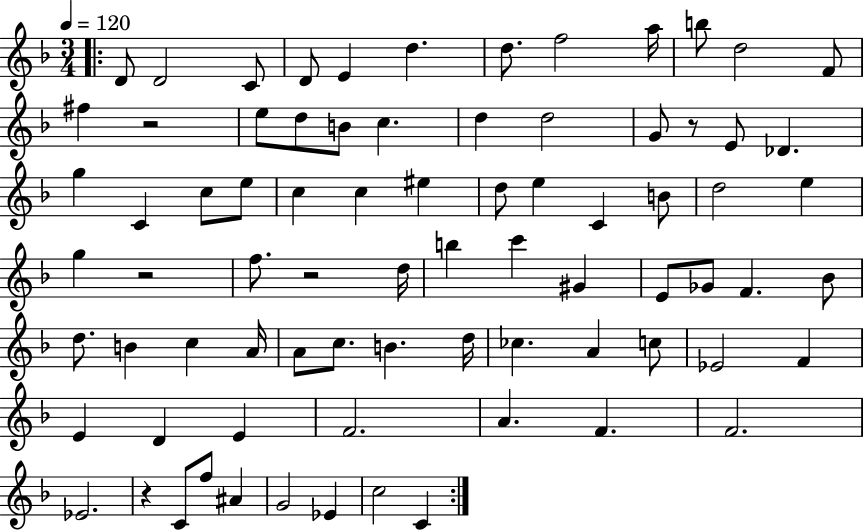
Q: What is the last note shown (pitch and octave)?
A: C4